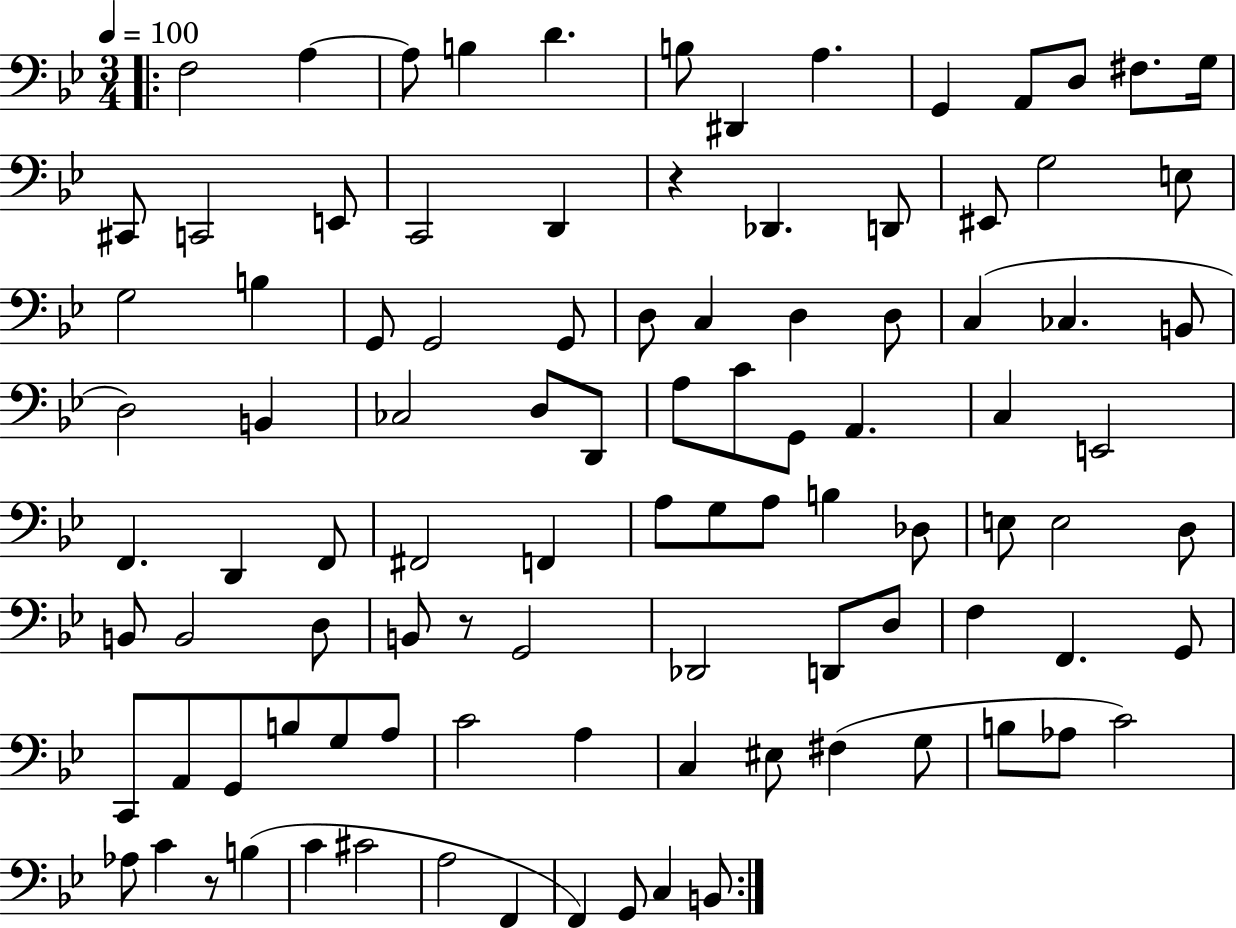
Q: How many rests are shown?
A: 3